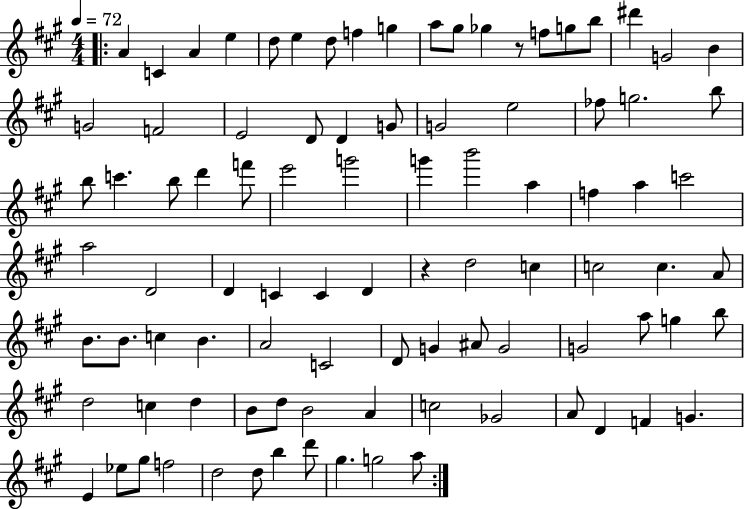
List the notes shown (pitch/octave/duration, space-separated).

A4/q C4/q A4/q E5/q D5/e E5/q D5/e F5/q G5/q A5/e G#5/e Gb5/q R/e F5/e G5/e B5/e D#6/q G4/h B4/q G4/h F4/h E4/h D4/e D4/q G4/e G4/h E5/h Fb5/e G5/h. B5/e B5/e C6/q. B5/e D6/q F6/e E6/h G6/h G6/q B6/h A5/q F5/q A5/q C6/h A5/h D4/h D4/q C4/q C4/q D4/q R/q D5/h C5/q C5/h C5/q. A4/e B4/e. B4/e. C5/q B4/q. A4/h C4/h D4/e G4/q A#4/e G4/h G4/h A5/e G5/q B5/e D5/h C5/q D5/q B4/e D5/e B4/h A4/q C5/h Gb4/h A4/e D4/q F4/q G4/q. E4/q Eb5/e G#5/e F5/h D5/h D5/e B5/q D6/e G#5/q. G5/h A5/e